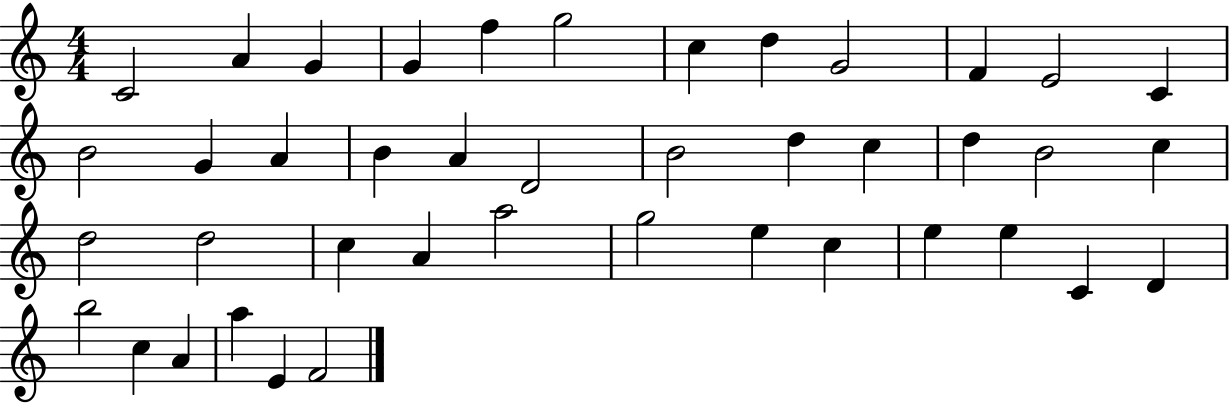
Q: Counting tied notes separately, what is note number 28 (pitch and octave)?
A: A4